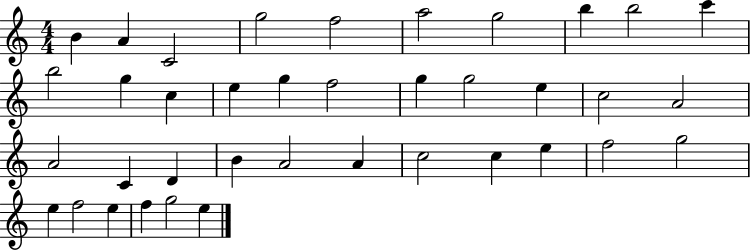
X:1
T:
M:4/4
L:1/8
K:C
B2 A2 C4 | g4 f4 | a4 g4 | b2 b4 c'2 |
b4 g2 c2 | e2 g2 f4 | g2 g4 e2 | c4 A4 |
A4 C2 D2 | B2 A4 A2 | c4 c2 e2 | f4 g4 |
e2 f4 e2 | f2 g4 e2 |]